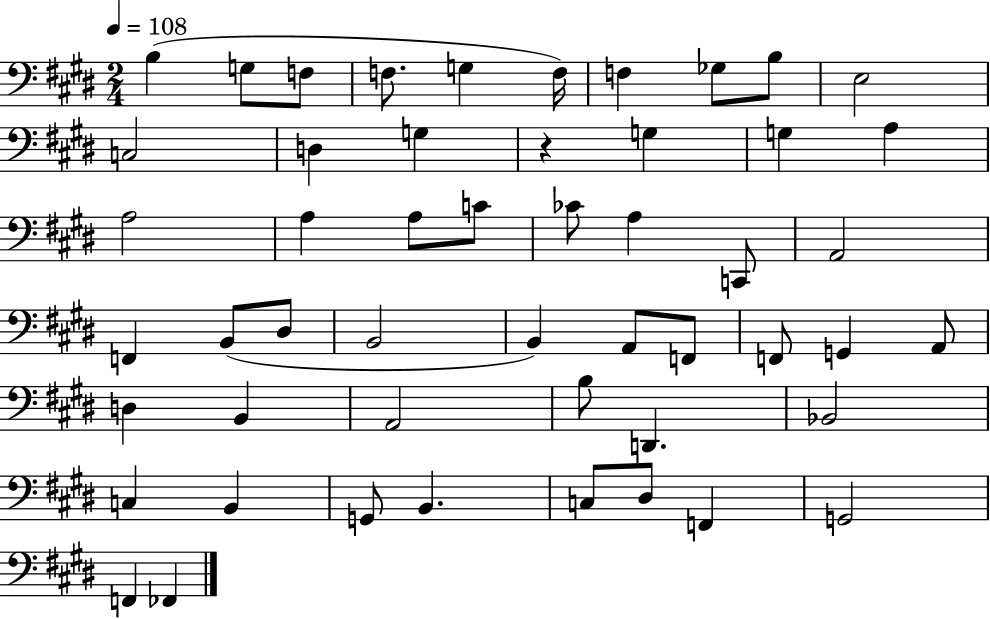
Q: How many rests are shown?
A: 1